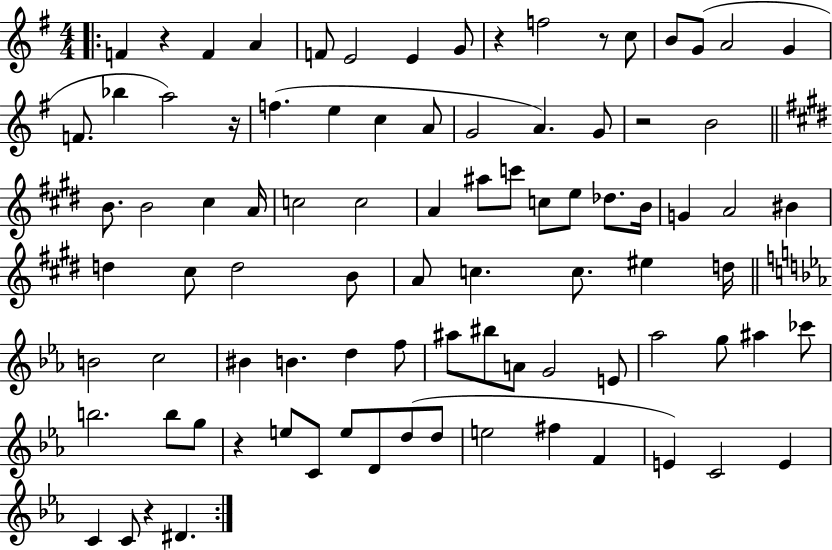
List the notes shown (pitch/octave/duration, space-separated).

F4/q R/q F4/q A4/q F4/e E4/h E4/q G4/e R/q F5/h R/e C5/e B4/e G4/e A4/h G4/q F4/e. Bb5/q A5/h R/s F5/q. E5/q C5/q A4/e G4/h A4/q. G4/e R/h B4/h B4/e. B4/h C#5/q A4/s C5/h C5/h A4/q A#5/e C6/e C5/e E5/e Db5/e. B4/s G4/q A4/h B#4/q D5/q C#5/e D5/h B4/e A4/e C5/q. C5/e. E#5/q D5/s B4/h C5/h B#4/q B4/q. D5/q F5/e A#5/e B#5/e A4/e G4/h E4/e Ab5/h G5/e A#5/q Cb6/e B5/h. B5/e G5/e R/q E5/e C4/e E5/e D4/e D5/e D5/e E5/h F#5/q F4/q E4/q C4/h E4/q C4/q C4/e R/q D#4/q.